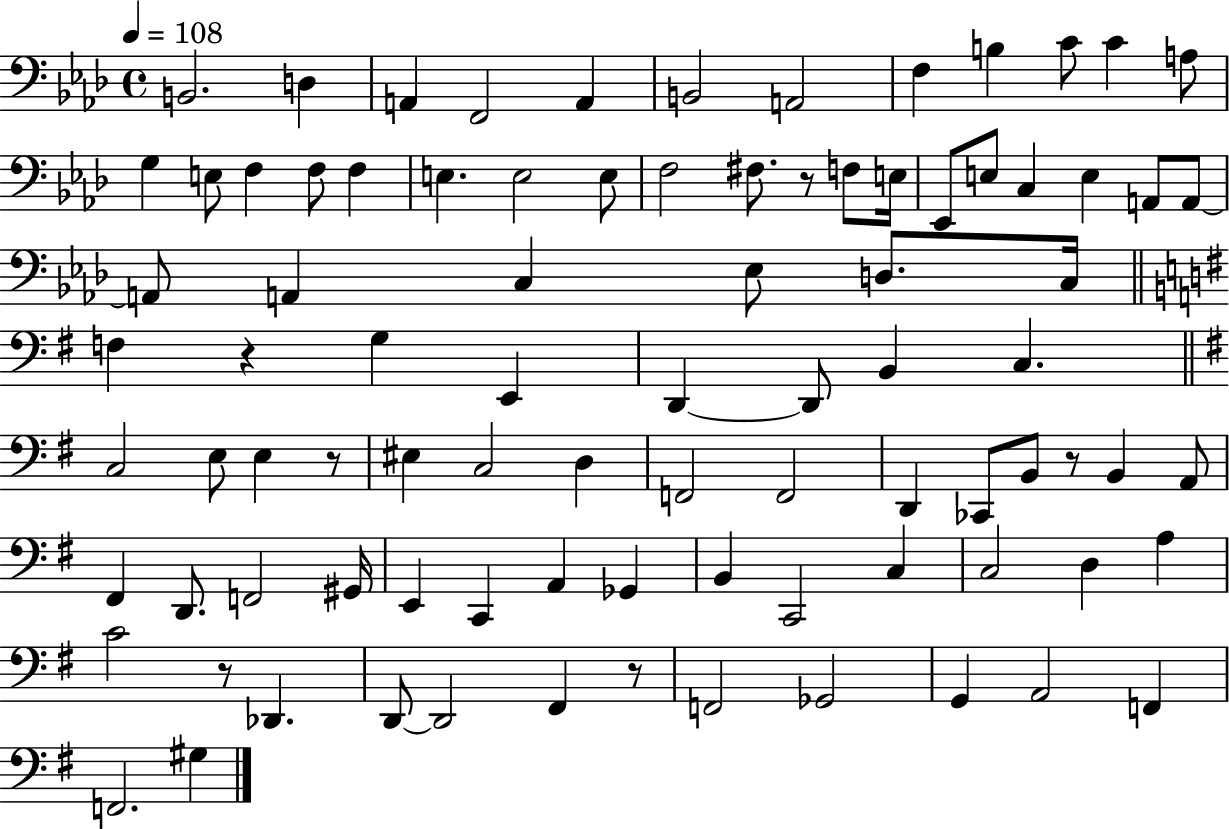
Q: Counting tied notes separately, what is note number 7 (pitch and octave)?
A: A2